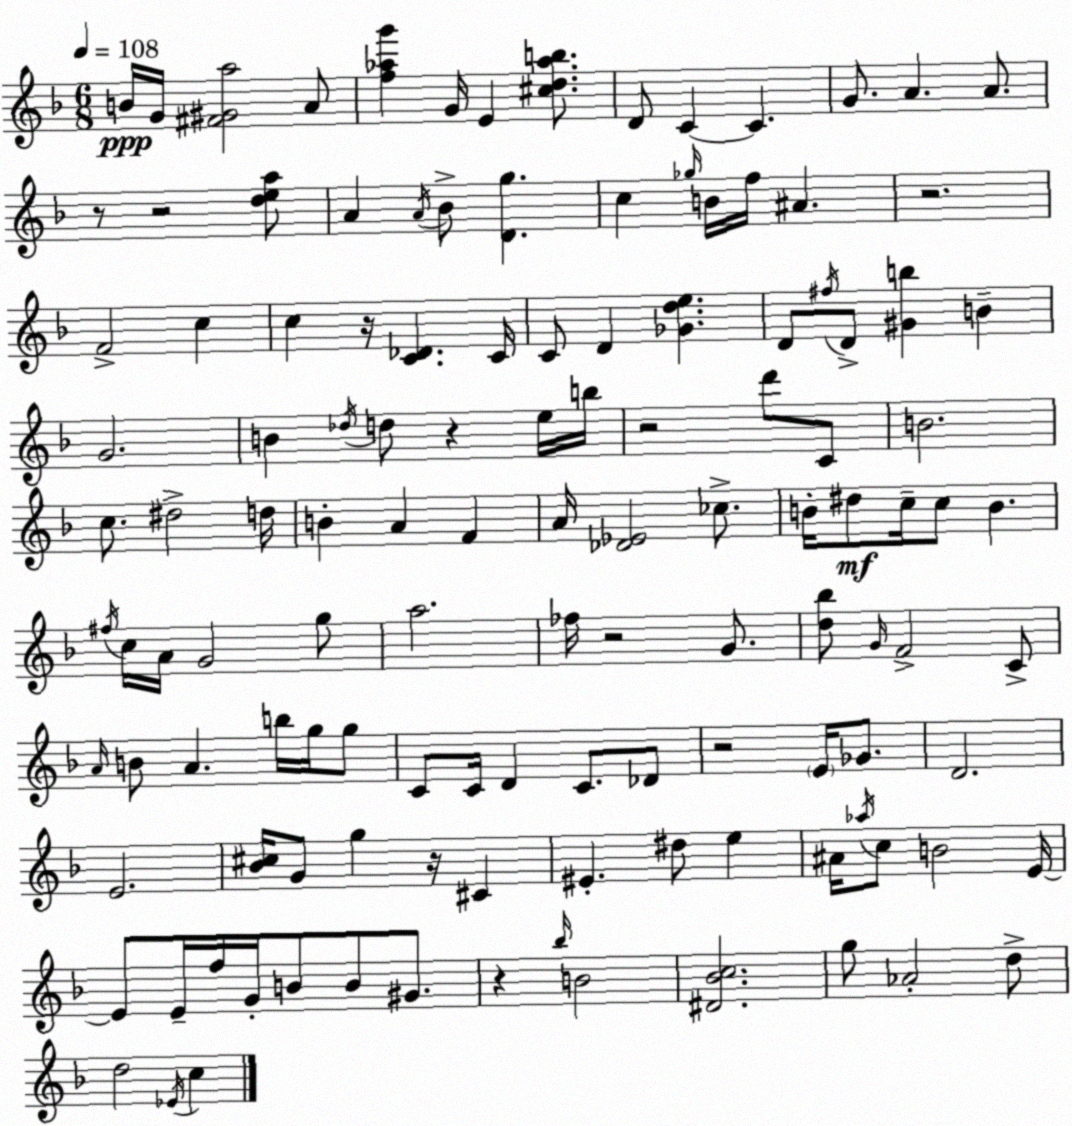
X:1
T:
M:6/8
L:1/8
Q:1/4=108
K:Dm
!ppp!=B/2 G/2 [^F^Ga]4 A | [f_ag']2 G/2 E2 [^cd_a=b]3/2 | D C2- C3 | G3/2 A3 A3/2 |
z z4 [dea] | A2 {/A/2} !accent!B [Dg]3 | c2 {_g/2} =B/2 f/2 ^A3 | z6 |
!accent!F4 c2 | c2 z/2 [C_D]3 C/2 | C D2 [_Gde]3 | D {/^f/2} !accent!D [^G=b]2 !tenuto!=B2 |
G6 | =B2 {/_d/2} =d z2 e/2 =b/2 | z4 d' C | =B6 |
c3/2 !accent!^d4 =d/2 | .=B2 A2 F2 | A/2 [_D_E]4 !accent!_c3/2 | .=B/2 !mf!^d !tenuto!c/2 c =B3 |
{/^f/2} c/2 A/2 G4 g | a6 | _f/2 z4 G3/2 | [db] {G/2} !accent!F4 !accent!C |
{A/2} =B A3 =b/2 g/2 g | C C/2 D2 C3/2 _D | z4 E/2 _G3/2 | D6 |
E6 | [B^c]/2 G g2 z/2 ^C2 | .^E3 ^d =e2 | ^A/2 {/_a/2} c =B4 E/2- |
E !tenuto!E/2 f/2 .G/2 =B =B ^G3/2 | z2 {b/2} =B4 | [^DBc]6 | g ._A4 !accent!d |
d4 {/_E/2} c2 |]